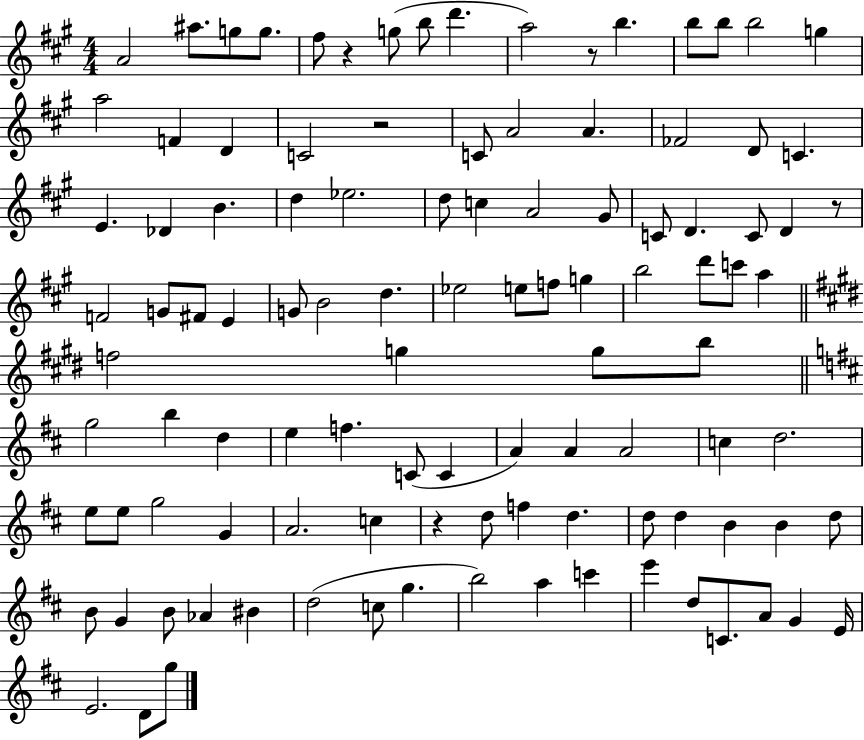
A4/h A#5/e. G5/e G5/e. F#5/e R/q G5/e B5/e D6/q. A5/h R/e B5/q. B5/e B5/e B5/h G5/q A5/h F4/q D4/q C4/h R/h C4/e A4/h A4/q. Fb4/h D4/e C4/q. E4/q. Db4/q B4/q. D5/q Eb5/h. D5/e C5/q A4/h G#4/e C4/e D4/q. C4/e D4/q R/e F4/h G4/e F#4/e E4/q G4/e B4/h D5/q. Eb5/h E5/e F5/e G5/q B5/h D6/e C6/e A5/q F5/h G5/q G5/e B5/e G5/h B5/q D5/q E5/q F5/q. C4/e C4/q A4/q A4/q A4/h C5/q D5/h. E5/e E5/e G5/h G4/q A4/h. C5/q R/q D5/e F5/q D5/q. D5/e D5/q B4/q B4/q D5/e B4/e G4/q B4/e Ab4/q B#4/q D5/h C5/e G5/q. B5/h A5/q C6/q E6/q D5/e C4/e. A4/e G4/q E4/s E4/h. D4/e G5/e